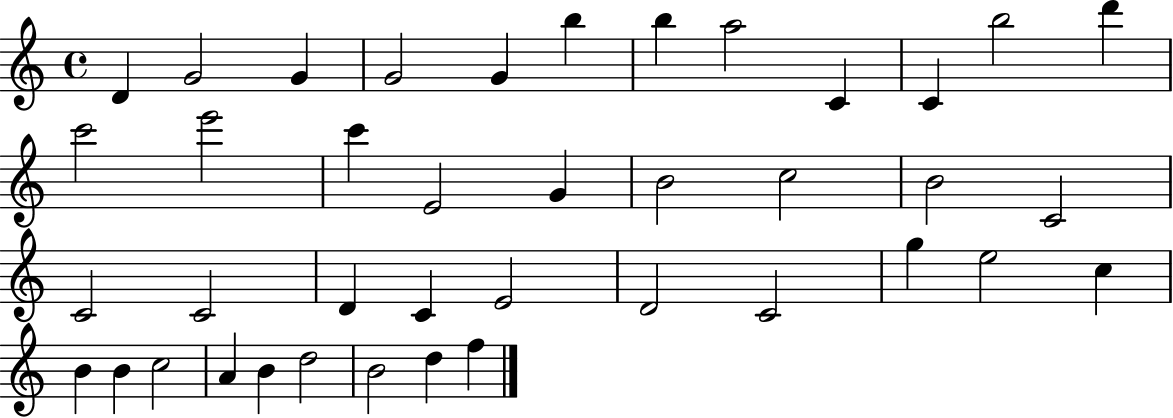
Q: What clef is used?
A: treble